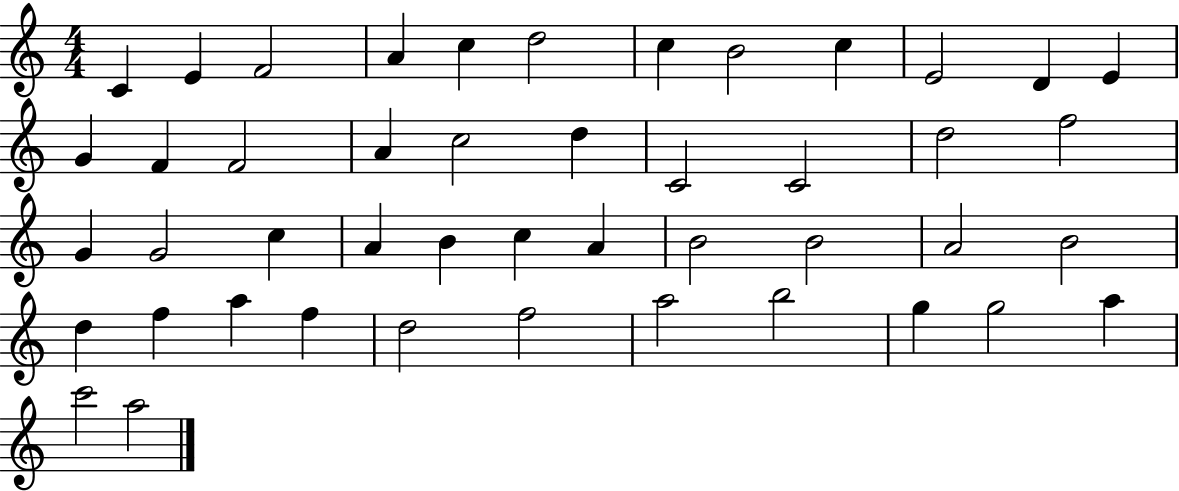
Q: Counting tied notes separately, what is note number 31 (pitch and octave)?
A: B4